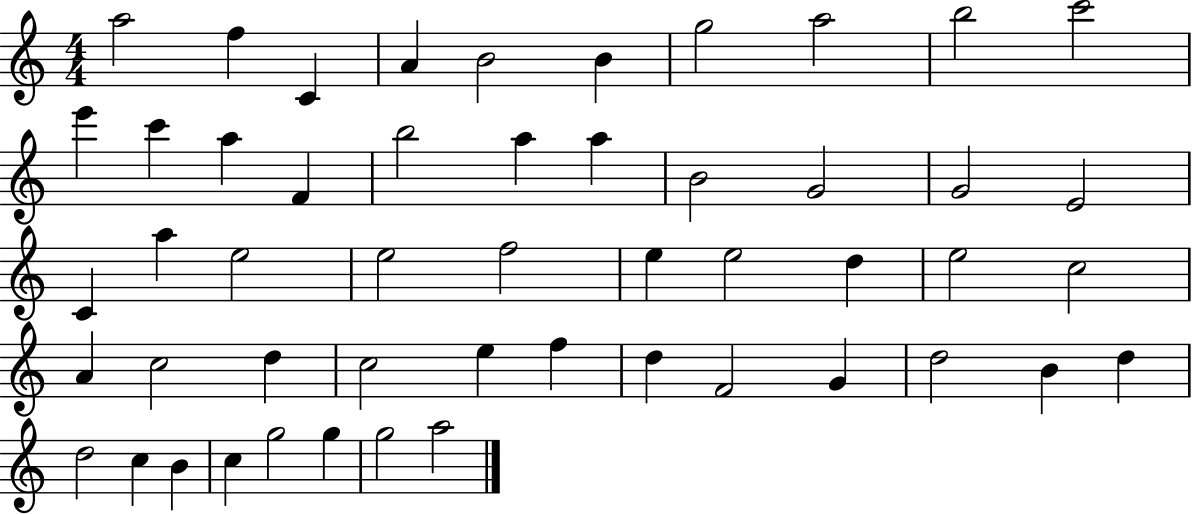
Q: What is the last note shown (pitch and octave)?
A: A5